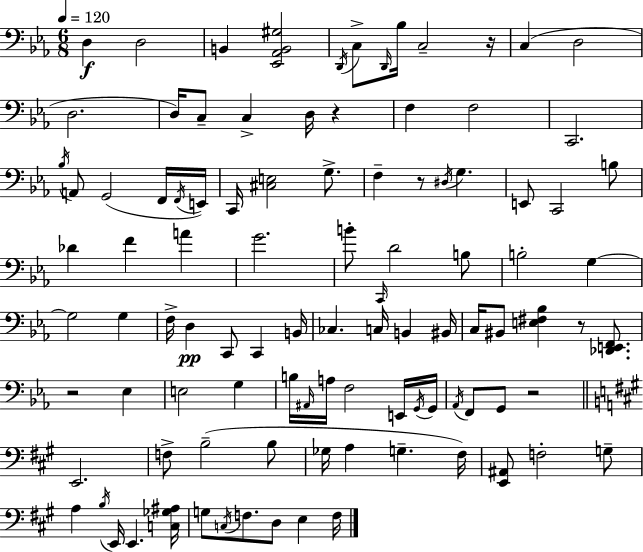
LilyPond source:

{
  \clef bass
  \numericTimeSignature
  \time 6/8
  \key ees \major
  \tempo 4 = 120
  d4\f d2 | b,4 <ees, aes, b, gis>2 | \acciaccatura { d,16 } c8-> \grace { d,16 } bes16 c2-- r16 | c4( d2 | \break d2. | d16) c8-- c4-> d16 r4 | f4 f2 | c,2. | \break \acciaccatura { bes16 } a,8 g,2( f,16 \acciaccatura { f,16 } e,16) | c,16 <cis e>2 g8.-> | f4-- r8 \acciaccatura { dis16 } g4. | e,8 c,2 b8 | \break des'4 f'4 a'4 | g'2. | b'8-. \grace { c,16 } d'2 b8 | b2-. g4~ | \break g2 g4 | f16-> d4\pp c,8 c,4 b,16 | ces4. c16 b,4 bis,16 | c16 bis,8 <e fis bes>4 r8 <des, e, f,>8. | \break r2 ees4 | e2 g4 | b16 \grace { ais,16 } a16 f2 e,16 \acciaccatura { g,16 } g,16 | \acciaccatura { aes,16 } f,8 g,8 r2 | \break \bar "||" \break \key a \major e,2. | f8-> b2--( b8 | ges16 a4 g4.-- fis16) | <e, ais,>8 f2-. g8-- | \break a4 \acciaccatura { b16 } e,16 e,4. <c ges ais>16 | g8 \acciaccatura { c16 } f8. d8 e4 f16 | \bar "|."
}